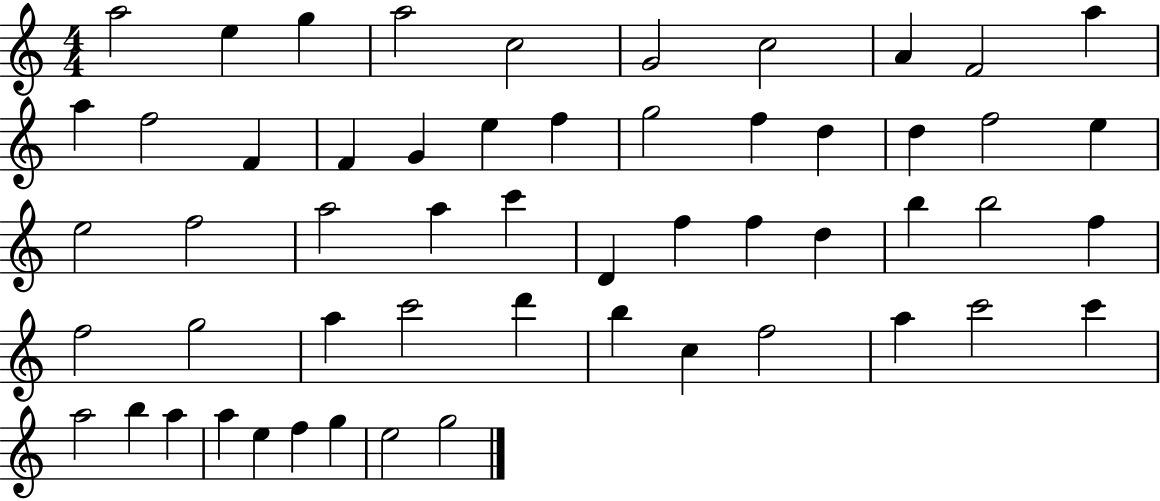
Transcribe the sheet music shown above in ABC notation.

X:1
T:
M:4/4
L:1/8
K:C
a4 e2 g2 | a4 c4 | G4 c4 | A2 F4 a2 |
a2 f4 F2 | F2 G2 e2 f2 | g4 f2 d2 | d2 f4 e2 |
e4 f4 | a4 a2 c'2 | D2 f2 f2 d2 | b2 b4 f2 |
f4 g4 | a2 c'4 d'2 | b2 c2 f4 | a2 c'4 c'2 |
a4 b2 a2 | a2 e2 f2 g2 | e4 g4 |]